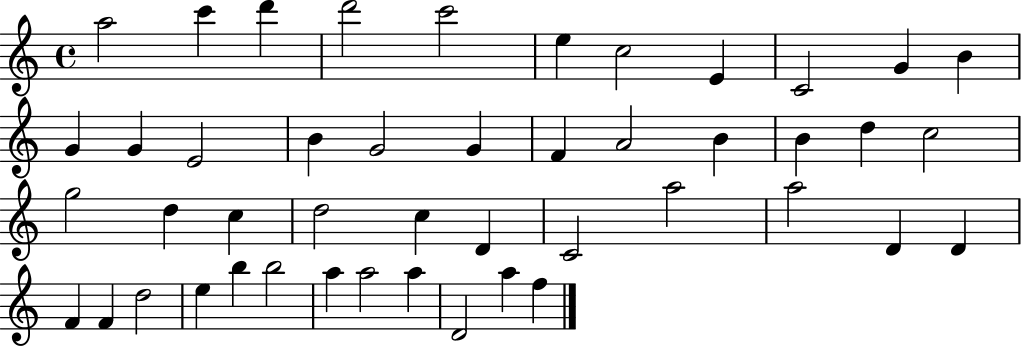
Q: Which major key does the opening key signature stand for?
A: C major